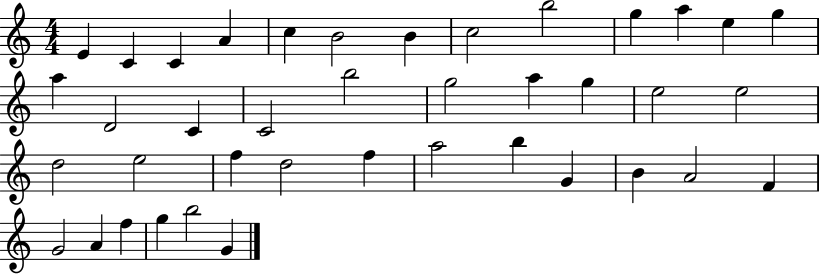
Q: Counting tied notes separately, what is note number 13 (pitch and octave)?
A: G5